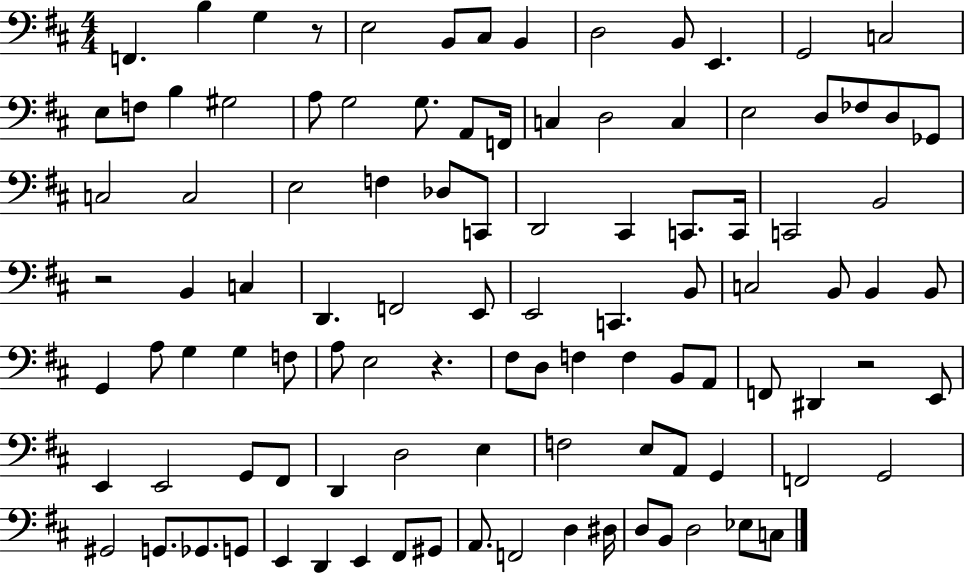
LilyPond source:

{
  \clef bass
  \numericTimeSignature
  \time 4/4
  \key d \major
  f,4. b4 g4 r8 | e2 b,8 cis8 b,4 | d2 b,8 e,4. | g,2 c2 | \break e8 f8 b4 gis2 | a8 g2 g8. a,8 f,16 | c4 d2 c4 | e2 d8 fes8 d8 ges,8 | \break c2 c2 | e2 f4 des8 c,8 | d,2 cis,4 c,8. c,16 | c,2 b,2 | \break r2 b,4 c4 | d,4. f,2 e,8 | e,2 c,4. b,8 | c2 b,8 b,4 b,8 | \break g,4 a8 g4 g4 f8 | a8 e2 r4. | fis8 d8 f4 f4 b,8 a,8 | f,8 dis,4 r2 e,8 | \break e,4 e,2 g,8 fis,8 | d,4 d2 e4 | f2 e8 a,8 g,4 | f,2 g,2 | \break gis,2 g,8. ges,8. g,8 | e,4 d,4 e,4 fis,8 gis,8 | a,8. f,2 d4 dis16 | d8 b,8 d2 ees8 c8 | \break \bar "|."
}